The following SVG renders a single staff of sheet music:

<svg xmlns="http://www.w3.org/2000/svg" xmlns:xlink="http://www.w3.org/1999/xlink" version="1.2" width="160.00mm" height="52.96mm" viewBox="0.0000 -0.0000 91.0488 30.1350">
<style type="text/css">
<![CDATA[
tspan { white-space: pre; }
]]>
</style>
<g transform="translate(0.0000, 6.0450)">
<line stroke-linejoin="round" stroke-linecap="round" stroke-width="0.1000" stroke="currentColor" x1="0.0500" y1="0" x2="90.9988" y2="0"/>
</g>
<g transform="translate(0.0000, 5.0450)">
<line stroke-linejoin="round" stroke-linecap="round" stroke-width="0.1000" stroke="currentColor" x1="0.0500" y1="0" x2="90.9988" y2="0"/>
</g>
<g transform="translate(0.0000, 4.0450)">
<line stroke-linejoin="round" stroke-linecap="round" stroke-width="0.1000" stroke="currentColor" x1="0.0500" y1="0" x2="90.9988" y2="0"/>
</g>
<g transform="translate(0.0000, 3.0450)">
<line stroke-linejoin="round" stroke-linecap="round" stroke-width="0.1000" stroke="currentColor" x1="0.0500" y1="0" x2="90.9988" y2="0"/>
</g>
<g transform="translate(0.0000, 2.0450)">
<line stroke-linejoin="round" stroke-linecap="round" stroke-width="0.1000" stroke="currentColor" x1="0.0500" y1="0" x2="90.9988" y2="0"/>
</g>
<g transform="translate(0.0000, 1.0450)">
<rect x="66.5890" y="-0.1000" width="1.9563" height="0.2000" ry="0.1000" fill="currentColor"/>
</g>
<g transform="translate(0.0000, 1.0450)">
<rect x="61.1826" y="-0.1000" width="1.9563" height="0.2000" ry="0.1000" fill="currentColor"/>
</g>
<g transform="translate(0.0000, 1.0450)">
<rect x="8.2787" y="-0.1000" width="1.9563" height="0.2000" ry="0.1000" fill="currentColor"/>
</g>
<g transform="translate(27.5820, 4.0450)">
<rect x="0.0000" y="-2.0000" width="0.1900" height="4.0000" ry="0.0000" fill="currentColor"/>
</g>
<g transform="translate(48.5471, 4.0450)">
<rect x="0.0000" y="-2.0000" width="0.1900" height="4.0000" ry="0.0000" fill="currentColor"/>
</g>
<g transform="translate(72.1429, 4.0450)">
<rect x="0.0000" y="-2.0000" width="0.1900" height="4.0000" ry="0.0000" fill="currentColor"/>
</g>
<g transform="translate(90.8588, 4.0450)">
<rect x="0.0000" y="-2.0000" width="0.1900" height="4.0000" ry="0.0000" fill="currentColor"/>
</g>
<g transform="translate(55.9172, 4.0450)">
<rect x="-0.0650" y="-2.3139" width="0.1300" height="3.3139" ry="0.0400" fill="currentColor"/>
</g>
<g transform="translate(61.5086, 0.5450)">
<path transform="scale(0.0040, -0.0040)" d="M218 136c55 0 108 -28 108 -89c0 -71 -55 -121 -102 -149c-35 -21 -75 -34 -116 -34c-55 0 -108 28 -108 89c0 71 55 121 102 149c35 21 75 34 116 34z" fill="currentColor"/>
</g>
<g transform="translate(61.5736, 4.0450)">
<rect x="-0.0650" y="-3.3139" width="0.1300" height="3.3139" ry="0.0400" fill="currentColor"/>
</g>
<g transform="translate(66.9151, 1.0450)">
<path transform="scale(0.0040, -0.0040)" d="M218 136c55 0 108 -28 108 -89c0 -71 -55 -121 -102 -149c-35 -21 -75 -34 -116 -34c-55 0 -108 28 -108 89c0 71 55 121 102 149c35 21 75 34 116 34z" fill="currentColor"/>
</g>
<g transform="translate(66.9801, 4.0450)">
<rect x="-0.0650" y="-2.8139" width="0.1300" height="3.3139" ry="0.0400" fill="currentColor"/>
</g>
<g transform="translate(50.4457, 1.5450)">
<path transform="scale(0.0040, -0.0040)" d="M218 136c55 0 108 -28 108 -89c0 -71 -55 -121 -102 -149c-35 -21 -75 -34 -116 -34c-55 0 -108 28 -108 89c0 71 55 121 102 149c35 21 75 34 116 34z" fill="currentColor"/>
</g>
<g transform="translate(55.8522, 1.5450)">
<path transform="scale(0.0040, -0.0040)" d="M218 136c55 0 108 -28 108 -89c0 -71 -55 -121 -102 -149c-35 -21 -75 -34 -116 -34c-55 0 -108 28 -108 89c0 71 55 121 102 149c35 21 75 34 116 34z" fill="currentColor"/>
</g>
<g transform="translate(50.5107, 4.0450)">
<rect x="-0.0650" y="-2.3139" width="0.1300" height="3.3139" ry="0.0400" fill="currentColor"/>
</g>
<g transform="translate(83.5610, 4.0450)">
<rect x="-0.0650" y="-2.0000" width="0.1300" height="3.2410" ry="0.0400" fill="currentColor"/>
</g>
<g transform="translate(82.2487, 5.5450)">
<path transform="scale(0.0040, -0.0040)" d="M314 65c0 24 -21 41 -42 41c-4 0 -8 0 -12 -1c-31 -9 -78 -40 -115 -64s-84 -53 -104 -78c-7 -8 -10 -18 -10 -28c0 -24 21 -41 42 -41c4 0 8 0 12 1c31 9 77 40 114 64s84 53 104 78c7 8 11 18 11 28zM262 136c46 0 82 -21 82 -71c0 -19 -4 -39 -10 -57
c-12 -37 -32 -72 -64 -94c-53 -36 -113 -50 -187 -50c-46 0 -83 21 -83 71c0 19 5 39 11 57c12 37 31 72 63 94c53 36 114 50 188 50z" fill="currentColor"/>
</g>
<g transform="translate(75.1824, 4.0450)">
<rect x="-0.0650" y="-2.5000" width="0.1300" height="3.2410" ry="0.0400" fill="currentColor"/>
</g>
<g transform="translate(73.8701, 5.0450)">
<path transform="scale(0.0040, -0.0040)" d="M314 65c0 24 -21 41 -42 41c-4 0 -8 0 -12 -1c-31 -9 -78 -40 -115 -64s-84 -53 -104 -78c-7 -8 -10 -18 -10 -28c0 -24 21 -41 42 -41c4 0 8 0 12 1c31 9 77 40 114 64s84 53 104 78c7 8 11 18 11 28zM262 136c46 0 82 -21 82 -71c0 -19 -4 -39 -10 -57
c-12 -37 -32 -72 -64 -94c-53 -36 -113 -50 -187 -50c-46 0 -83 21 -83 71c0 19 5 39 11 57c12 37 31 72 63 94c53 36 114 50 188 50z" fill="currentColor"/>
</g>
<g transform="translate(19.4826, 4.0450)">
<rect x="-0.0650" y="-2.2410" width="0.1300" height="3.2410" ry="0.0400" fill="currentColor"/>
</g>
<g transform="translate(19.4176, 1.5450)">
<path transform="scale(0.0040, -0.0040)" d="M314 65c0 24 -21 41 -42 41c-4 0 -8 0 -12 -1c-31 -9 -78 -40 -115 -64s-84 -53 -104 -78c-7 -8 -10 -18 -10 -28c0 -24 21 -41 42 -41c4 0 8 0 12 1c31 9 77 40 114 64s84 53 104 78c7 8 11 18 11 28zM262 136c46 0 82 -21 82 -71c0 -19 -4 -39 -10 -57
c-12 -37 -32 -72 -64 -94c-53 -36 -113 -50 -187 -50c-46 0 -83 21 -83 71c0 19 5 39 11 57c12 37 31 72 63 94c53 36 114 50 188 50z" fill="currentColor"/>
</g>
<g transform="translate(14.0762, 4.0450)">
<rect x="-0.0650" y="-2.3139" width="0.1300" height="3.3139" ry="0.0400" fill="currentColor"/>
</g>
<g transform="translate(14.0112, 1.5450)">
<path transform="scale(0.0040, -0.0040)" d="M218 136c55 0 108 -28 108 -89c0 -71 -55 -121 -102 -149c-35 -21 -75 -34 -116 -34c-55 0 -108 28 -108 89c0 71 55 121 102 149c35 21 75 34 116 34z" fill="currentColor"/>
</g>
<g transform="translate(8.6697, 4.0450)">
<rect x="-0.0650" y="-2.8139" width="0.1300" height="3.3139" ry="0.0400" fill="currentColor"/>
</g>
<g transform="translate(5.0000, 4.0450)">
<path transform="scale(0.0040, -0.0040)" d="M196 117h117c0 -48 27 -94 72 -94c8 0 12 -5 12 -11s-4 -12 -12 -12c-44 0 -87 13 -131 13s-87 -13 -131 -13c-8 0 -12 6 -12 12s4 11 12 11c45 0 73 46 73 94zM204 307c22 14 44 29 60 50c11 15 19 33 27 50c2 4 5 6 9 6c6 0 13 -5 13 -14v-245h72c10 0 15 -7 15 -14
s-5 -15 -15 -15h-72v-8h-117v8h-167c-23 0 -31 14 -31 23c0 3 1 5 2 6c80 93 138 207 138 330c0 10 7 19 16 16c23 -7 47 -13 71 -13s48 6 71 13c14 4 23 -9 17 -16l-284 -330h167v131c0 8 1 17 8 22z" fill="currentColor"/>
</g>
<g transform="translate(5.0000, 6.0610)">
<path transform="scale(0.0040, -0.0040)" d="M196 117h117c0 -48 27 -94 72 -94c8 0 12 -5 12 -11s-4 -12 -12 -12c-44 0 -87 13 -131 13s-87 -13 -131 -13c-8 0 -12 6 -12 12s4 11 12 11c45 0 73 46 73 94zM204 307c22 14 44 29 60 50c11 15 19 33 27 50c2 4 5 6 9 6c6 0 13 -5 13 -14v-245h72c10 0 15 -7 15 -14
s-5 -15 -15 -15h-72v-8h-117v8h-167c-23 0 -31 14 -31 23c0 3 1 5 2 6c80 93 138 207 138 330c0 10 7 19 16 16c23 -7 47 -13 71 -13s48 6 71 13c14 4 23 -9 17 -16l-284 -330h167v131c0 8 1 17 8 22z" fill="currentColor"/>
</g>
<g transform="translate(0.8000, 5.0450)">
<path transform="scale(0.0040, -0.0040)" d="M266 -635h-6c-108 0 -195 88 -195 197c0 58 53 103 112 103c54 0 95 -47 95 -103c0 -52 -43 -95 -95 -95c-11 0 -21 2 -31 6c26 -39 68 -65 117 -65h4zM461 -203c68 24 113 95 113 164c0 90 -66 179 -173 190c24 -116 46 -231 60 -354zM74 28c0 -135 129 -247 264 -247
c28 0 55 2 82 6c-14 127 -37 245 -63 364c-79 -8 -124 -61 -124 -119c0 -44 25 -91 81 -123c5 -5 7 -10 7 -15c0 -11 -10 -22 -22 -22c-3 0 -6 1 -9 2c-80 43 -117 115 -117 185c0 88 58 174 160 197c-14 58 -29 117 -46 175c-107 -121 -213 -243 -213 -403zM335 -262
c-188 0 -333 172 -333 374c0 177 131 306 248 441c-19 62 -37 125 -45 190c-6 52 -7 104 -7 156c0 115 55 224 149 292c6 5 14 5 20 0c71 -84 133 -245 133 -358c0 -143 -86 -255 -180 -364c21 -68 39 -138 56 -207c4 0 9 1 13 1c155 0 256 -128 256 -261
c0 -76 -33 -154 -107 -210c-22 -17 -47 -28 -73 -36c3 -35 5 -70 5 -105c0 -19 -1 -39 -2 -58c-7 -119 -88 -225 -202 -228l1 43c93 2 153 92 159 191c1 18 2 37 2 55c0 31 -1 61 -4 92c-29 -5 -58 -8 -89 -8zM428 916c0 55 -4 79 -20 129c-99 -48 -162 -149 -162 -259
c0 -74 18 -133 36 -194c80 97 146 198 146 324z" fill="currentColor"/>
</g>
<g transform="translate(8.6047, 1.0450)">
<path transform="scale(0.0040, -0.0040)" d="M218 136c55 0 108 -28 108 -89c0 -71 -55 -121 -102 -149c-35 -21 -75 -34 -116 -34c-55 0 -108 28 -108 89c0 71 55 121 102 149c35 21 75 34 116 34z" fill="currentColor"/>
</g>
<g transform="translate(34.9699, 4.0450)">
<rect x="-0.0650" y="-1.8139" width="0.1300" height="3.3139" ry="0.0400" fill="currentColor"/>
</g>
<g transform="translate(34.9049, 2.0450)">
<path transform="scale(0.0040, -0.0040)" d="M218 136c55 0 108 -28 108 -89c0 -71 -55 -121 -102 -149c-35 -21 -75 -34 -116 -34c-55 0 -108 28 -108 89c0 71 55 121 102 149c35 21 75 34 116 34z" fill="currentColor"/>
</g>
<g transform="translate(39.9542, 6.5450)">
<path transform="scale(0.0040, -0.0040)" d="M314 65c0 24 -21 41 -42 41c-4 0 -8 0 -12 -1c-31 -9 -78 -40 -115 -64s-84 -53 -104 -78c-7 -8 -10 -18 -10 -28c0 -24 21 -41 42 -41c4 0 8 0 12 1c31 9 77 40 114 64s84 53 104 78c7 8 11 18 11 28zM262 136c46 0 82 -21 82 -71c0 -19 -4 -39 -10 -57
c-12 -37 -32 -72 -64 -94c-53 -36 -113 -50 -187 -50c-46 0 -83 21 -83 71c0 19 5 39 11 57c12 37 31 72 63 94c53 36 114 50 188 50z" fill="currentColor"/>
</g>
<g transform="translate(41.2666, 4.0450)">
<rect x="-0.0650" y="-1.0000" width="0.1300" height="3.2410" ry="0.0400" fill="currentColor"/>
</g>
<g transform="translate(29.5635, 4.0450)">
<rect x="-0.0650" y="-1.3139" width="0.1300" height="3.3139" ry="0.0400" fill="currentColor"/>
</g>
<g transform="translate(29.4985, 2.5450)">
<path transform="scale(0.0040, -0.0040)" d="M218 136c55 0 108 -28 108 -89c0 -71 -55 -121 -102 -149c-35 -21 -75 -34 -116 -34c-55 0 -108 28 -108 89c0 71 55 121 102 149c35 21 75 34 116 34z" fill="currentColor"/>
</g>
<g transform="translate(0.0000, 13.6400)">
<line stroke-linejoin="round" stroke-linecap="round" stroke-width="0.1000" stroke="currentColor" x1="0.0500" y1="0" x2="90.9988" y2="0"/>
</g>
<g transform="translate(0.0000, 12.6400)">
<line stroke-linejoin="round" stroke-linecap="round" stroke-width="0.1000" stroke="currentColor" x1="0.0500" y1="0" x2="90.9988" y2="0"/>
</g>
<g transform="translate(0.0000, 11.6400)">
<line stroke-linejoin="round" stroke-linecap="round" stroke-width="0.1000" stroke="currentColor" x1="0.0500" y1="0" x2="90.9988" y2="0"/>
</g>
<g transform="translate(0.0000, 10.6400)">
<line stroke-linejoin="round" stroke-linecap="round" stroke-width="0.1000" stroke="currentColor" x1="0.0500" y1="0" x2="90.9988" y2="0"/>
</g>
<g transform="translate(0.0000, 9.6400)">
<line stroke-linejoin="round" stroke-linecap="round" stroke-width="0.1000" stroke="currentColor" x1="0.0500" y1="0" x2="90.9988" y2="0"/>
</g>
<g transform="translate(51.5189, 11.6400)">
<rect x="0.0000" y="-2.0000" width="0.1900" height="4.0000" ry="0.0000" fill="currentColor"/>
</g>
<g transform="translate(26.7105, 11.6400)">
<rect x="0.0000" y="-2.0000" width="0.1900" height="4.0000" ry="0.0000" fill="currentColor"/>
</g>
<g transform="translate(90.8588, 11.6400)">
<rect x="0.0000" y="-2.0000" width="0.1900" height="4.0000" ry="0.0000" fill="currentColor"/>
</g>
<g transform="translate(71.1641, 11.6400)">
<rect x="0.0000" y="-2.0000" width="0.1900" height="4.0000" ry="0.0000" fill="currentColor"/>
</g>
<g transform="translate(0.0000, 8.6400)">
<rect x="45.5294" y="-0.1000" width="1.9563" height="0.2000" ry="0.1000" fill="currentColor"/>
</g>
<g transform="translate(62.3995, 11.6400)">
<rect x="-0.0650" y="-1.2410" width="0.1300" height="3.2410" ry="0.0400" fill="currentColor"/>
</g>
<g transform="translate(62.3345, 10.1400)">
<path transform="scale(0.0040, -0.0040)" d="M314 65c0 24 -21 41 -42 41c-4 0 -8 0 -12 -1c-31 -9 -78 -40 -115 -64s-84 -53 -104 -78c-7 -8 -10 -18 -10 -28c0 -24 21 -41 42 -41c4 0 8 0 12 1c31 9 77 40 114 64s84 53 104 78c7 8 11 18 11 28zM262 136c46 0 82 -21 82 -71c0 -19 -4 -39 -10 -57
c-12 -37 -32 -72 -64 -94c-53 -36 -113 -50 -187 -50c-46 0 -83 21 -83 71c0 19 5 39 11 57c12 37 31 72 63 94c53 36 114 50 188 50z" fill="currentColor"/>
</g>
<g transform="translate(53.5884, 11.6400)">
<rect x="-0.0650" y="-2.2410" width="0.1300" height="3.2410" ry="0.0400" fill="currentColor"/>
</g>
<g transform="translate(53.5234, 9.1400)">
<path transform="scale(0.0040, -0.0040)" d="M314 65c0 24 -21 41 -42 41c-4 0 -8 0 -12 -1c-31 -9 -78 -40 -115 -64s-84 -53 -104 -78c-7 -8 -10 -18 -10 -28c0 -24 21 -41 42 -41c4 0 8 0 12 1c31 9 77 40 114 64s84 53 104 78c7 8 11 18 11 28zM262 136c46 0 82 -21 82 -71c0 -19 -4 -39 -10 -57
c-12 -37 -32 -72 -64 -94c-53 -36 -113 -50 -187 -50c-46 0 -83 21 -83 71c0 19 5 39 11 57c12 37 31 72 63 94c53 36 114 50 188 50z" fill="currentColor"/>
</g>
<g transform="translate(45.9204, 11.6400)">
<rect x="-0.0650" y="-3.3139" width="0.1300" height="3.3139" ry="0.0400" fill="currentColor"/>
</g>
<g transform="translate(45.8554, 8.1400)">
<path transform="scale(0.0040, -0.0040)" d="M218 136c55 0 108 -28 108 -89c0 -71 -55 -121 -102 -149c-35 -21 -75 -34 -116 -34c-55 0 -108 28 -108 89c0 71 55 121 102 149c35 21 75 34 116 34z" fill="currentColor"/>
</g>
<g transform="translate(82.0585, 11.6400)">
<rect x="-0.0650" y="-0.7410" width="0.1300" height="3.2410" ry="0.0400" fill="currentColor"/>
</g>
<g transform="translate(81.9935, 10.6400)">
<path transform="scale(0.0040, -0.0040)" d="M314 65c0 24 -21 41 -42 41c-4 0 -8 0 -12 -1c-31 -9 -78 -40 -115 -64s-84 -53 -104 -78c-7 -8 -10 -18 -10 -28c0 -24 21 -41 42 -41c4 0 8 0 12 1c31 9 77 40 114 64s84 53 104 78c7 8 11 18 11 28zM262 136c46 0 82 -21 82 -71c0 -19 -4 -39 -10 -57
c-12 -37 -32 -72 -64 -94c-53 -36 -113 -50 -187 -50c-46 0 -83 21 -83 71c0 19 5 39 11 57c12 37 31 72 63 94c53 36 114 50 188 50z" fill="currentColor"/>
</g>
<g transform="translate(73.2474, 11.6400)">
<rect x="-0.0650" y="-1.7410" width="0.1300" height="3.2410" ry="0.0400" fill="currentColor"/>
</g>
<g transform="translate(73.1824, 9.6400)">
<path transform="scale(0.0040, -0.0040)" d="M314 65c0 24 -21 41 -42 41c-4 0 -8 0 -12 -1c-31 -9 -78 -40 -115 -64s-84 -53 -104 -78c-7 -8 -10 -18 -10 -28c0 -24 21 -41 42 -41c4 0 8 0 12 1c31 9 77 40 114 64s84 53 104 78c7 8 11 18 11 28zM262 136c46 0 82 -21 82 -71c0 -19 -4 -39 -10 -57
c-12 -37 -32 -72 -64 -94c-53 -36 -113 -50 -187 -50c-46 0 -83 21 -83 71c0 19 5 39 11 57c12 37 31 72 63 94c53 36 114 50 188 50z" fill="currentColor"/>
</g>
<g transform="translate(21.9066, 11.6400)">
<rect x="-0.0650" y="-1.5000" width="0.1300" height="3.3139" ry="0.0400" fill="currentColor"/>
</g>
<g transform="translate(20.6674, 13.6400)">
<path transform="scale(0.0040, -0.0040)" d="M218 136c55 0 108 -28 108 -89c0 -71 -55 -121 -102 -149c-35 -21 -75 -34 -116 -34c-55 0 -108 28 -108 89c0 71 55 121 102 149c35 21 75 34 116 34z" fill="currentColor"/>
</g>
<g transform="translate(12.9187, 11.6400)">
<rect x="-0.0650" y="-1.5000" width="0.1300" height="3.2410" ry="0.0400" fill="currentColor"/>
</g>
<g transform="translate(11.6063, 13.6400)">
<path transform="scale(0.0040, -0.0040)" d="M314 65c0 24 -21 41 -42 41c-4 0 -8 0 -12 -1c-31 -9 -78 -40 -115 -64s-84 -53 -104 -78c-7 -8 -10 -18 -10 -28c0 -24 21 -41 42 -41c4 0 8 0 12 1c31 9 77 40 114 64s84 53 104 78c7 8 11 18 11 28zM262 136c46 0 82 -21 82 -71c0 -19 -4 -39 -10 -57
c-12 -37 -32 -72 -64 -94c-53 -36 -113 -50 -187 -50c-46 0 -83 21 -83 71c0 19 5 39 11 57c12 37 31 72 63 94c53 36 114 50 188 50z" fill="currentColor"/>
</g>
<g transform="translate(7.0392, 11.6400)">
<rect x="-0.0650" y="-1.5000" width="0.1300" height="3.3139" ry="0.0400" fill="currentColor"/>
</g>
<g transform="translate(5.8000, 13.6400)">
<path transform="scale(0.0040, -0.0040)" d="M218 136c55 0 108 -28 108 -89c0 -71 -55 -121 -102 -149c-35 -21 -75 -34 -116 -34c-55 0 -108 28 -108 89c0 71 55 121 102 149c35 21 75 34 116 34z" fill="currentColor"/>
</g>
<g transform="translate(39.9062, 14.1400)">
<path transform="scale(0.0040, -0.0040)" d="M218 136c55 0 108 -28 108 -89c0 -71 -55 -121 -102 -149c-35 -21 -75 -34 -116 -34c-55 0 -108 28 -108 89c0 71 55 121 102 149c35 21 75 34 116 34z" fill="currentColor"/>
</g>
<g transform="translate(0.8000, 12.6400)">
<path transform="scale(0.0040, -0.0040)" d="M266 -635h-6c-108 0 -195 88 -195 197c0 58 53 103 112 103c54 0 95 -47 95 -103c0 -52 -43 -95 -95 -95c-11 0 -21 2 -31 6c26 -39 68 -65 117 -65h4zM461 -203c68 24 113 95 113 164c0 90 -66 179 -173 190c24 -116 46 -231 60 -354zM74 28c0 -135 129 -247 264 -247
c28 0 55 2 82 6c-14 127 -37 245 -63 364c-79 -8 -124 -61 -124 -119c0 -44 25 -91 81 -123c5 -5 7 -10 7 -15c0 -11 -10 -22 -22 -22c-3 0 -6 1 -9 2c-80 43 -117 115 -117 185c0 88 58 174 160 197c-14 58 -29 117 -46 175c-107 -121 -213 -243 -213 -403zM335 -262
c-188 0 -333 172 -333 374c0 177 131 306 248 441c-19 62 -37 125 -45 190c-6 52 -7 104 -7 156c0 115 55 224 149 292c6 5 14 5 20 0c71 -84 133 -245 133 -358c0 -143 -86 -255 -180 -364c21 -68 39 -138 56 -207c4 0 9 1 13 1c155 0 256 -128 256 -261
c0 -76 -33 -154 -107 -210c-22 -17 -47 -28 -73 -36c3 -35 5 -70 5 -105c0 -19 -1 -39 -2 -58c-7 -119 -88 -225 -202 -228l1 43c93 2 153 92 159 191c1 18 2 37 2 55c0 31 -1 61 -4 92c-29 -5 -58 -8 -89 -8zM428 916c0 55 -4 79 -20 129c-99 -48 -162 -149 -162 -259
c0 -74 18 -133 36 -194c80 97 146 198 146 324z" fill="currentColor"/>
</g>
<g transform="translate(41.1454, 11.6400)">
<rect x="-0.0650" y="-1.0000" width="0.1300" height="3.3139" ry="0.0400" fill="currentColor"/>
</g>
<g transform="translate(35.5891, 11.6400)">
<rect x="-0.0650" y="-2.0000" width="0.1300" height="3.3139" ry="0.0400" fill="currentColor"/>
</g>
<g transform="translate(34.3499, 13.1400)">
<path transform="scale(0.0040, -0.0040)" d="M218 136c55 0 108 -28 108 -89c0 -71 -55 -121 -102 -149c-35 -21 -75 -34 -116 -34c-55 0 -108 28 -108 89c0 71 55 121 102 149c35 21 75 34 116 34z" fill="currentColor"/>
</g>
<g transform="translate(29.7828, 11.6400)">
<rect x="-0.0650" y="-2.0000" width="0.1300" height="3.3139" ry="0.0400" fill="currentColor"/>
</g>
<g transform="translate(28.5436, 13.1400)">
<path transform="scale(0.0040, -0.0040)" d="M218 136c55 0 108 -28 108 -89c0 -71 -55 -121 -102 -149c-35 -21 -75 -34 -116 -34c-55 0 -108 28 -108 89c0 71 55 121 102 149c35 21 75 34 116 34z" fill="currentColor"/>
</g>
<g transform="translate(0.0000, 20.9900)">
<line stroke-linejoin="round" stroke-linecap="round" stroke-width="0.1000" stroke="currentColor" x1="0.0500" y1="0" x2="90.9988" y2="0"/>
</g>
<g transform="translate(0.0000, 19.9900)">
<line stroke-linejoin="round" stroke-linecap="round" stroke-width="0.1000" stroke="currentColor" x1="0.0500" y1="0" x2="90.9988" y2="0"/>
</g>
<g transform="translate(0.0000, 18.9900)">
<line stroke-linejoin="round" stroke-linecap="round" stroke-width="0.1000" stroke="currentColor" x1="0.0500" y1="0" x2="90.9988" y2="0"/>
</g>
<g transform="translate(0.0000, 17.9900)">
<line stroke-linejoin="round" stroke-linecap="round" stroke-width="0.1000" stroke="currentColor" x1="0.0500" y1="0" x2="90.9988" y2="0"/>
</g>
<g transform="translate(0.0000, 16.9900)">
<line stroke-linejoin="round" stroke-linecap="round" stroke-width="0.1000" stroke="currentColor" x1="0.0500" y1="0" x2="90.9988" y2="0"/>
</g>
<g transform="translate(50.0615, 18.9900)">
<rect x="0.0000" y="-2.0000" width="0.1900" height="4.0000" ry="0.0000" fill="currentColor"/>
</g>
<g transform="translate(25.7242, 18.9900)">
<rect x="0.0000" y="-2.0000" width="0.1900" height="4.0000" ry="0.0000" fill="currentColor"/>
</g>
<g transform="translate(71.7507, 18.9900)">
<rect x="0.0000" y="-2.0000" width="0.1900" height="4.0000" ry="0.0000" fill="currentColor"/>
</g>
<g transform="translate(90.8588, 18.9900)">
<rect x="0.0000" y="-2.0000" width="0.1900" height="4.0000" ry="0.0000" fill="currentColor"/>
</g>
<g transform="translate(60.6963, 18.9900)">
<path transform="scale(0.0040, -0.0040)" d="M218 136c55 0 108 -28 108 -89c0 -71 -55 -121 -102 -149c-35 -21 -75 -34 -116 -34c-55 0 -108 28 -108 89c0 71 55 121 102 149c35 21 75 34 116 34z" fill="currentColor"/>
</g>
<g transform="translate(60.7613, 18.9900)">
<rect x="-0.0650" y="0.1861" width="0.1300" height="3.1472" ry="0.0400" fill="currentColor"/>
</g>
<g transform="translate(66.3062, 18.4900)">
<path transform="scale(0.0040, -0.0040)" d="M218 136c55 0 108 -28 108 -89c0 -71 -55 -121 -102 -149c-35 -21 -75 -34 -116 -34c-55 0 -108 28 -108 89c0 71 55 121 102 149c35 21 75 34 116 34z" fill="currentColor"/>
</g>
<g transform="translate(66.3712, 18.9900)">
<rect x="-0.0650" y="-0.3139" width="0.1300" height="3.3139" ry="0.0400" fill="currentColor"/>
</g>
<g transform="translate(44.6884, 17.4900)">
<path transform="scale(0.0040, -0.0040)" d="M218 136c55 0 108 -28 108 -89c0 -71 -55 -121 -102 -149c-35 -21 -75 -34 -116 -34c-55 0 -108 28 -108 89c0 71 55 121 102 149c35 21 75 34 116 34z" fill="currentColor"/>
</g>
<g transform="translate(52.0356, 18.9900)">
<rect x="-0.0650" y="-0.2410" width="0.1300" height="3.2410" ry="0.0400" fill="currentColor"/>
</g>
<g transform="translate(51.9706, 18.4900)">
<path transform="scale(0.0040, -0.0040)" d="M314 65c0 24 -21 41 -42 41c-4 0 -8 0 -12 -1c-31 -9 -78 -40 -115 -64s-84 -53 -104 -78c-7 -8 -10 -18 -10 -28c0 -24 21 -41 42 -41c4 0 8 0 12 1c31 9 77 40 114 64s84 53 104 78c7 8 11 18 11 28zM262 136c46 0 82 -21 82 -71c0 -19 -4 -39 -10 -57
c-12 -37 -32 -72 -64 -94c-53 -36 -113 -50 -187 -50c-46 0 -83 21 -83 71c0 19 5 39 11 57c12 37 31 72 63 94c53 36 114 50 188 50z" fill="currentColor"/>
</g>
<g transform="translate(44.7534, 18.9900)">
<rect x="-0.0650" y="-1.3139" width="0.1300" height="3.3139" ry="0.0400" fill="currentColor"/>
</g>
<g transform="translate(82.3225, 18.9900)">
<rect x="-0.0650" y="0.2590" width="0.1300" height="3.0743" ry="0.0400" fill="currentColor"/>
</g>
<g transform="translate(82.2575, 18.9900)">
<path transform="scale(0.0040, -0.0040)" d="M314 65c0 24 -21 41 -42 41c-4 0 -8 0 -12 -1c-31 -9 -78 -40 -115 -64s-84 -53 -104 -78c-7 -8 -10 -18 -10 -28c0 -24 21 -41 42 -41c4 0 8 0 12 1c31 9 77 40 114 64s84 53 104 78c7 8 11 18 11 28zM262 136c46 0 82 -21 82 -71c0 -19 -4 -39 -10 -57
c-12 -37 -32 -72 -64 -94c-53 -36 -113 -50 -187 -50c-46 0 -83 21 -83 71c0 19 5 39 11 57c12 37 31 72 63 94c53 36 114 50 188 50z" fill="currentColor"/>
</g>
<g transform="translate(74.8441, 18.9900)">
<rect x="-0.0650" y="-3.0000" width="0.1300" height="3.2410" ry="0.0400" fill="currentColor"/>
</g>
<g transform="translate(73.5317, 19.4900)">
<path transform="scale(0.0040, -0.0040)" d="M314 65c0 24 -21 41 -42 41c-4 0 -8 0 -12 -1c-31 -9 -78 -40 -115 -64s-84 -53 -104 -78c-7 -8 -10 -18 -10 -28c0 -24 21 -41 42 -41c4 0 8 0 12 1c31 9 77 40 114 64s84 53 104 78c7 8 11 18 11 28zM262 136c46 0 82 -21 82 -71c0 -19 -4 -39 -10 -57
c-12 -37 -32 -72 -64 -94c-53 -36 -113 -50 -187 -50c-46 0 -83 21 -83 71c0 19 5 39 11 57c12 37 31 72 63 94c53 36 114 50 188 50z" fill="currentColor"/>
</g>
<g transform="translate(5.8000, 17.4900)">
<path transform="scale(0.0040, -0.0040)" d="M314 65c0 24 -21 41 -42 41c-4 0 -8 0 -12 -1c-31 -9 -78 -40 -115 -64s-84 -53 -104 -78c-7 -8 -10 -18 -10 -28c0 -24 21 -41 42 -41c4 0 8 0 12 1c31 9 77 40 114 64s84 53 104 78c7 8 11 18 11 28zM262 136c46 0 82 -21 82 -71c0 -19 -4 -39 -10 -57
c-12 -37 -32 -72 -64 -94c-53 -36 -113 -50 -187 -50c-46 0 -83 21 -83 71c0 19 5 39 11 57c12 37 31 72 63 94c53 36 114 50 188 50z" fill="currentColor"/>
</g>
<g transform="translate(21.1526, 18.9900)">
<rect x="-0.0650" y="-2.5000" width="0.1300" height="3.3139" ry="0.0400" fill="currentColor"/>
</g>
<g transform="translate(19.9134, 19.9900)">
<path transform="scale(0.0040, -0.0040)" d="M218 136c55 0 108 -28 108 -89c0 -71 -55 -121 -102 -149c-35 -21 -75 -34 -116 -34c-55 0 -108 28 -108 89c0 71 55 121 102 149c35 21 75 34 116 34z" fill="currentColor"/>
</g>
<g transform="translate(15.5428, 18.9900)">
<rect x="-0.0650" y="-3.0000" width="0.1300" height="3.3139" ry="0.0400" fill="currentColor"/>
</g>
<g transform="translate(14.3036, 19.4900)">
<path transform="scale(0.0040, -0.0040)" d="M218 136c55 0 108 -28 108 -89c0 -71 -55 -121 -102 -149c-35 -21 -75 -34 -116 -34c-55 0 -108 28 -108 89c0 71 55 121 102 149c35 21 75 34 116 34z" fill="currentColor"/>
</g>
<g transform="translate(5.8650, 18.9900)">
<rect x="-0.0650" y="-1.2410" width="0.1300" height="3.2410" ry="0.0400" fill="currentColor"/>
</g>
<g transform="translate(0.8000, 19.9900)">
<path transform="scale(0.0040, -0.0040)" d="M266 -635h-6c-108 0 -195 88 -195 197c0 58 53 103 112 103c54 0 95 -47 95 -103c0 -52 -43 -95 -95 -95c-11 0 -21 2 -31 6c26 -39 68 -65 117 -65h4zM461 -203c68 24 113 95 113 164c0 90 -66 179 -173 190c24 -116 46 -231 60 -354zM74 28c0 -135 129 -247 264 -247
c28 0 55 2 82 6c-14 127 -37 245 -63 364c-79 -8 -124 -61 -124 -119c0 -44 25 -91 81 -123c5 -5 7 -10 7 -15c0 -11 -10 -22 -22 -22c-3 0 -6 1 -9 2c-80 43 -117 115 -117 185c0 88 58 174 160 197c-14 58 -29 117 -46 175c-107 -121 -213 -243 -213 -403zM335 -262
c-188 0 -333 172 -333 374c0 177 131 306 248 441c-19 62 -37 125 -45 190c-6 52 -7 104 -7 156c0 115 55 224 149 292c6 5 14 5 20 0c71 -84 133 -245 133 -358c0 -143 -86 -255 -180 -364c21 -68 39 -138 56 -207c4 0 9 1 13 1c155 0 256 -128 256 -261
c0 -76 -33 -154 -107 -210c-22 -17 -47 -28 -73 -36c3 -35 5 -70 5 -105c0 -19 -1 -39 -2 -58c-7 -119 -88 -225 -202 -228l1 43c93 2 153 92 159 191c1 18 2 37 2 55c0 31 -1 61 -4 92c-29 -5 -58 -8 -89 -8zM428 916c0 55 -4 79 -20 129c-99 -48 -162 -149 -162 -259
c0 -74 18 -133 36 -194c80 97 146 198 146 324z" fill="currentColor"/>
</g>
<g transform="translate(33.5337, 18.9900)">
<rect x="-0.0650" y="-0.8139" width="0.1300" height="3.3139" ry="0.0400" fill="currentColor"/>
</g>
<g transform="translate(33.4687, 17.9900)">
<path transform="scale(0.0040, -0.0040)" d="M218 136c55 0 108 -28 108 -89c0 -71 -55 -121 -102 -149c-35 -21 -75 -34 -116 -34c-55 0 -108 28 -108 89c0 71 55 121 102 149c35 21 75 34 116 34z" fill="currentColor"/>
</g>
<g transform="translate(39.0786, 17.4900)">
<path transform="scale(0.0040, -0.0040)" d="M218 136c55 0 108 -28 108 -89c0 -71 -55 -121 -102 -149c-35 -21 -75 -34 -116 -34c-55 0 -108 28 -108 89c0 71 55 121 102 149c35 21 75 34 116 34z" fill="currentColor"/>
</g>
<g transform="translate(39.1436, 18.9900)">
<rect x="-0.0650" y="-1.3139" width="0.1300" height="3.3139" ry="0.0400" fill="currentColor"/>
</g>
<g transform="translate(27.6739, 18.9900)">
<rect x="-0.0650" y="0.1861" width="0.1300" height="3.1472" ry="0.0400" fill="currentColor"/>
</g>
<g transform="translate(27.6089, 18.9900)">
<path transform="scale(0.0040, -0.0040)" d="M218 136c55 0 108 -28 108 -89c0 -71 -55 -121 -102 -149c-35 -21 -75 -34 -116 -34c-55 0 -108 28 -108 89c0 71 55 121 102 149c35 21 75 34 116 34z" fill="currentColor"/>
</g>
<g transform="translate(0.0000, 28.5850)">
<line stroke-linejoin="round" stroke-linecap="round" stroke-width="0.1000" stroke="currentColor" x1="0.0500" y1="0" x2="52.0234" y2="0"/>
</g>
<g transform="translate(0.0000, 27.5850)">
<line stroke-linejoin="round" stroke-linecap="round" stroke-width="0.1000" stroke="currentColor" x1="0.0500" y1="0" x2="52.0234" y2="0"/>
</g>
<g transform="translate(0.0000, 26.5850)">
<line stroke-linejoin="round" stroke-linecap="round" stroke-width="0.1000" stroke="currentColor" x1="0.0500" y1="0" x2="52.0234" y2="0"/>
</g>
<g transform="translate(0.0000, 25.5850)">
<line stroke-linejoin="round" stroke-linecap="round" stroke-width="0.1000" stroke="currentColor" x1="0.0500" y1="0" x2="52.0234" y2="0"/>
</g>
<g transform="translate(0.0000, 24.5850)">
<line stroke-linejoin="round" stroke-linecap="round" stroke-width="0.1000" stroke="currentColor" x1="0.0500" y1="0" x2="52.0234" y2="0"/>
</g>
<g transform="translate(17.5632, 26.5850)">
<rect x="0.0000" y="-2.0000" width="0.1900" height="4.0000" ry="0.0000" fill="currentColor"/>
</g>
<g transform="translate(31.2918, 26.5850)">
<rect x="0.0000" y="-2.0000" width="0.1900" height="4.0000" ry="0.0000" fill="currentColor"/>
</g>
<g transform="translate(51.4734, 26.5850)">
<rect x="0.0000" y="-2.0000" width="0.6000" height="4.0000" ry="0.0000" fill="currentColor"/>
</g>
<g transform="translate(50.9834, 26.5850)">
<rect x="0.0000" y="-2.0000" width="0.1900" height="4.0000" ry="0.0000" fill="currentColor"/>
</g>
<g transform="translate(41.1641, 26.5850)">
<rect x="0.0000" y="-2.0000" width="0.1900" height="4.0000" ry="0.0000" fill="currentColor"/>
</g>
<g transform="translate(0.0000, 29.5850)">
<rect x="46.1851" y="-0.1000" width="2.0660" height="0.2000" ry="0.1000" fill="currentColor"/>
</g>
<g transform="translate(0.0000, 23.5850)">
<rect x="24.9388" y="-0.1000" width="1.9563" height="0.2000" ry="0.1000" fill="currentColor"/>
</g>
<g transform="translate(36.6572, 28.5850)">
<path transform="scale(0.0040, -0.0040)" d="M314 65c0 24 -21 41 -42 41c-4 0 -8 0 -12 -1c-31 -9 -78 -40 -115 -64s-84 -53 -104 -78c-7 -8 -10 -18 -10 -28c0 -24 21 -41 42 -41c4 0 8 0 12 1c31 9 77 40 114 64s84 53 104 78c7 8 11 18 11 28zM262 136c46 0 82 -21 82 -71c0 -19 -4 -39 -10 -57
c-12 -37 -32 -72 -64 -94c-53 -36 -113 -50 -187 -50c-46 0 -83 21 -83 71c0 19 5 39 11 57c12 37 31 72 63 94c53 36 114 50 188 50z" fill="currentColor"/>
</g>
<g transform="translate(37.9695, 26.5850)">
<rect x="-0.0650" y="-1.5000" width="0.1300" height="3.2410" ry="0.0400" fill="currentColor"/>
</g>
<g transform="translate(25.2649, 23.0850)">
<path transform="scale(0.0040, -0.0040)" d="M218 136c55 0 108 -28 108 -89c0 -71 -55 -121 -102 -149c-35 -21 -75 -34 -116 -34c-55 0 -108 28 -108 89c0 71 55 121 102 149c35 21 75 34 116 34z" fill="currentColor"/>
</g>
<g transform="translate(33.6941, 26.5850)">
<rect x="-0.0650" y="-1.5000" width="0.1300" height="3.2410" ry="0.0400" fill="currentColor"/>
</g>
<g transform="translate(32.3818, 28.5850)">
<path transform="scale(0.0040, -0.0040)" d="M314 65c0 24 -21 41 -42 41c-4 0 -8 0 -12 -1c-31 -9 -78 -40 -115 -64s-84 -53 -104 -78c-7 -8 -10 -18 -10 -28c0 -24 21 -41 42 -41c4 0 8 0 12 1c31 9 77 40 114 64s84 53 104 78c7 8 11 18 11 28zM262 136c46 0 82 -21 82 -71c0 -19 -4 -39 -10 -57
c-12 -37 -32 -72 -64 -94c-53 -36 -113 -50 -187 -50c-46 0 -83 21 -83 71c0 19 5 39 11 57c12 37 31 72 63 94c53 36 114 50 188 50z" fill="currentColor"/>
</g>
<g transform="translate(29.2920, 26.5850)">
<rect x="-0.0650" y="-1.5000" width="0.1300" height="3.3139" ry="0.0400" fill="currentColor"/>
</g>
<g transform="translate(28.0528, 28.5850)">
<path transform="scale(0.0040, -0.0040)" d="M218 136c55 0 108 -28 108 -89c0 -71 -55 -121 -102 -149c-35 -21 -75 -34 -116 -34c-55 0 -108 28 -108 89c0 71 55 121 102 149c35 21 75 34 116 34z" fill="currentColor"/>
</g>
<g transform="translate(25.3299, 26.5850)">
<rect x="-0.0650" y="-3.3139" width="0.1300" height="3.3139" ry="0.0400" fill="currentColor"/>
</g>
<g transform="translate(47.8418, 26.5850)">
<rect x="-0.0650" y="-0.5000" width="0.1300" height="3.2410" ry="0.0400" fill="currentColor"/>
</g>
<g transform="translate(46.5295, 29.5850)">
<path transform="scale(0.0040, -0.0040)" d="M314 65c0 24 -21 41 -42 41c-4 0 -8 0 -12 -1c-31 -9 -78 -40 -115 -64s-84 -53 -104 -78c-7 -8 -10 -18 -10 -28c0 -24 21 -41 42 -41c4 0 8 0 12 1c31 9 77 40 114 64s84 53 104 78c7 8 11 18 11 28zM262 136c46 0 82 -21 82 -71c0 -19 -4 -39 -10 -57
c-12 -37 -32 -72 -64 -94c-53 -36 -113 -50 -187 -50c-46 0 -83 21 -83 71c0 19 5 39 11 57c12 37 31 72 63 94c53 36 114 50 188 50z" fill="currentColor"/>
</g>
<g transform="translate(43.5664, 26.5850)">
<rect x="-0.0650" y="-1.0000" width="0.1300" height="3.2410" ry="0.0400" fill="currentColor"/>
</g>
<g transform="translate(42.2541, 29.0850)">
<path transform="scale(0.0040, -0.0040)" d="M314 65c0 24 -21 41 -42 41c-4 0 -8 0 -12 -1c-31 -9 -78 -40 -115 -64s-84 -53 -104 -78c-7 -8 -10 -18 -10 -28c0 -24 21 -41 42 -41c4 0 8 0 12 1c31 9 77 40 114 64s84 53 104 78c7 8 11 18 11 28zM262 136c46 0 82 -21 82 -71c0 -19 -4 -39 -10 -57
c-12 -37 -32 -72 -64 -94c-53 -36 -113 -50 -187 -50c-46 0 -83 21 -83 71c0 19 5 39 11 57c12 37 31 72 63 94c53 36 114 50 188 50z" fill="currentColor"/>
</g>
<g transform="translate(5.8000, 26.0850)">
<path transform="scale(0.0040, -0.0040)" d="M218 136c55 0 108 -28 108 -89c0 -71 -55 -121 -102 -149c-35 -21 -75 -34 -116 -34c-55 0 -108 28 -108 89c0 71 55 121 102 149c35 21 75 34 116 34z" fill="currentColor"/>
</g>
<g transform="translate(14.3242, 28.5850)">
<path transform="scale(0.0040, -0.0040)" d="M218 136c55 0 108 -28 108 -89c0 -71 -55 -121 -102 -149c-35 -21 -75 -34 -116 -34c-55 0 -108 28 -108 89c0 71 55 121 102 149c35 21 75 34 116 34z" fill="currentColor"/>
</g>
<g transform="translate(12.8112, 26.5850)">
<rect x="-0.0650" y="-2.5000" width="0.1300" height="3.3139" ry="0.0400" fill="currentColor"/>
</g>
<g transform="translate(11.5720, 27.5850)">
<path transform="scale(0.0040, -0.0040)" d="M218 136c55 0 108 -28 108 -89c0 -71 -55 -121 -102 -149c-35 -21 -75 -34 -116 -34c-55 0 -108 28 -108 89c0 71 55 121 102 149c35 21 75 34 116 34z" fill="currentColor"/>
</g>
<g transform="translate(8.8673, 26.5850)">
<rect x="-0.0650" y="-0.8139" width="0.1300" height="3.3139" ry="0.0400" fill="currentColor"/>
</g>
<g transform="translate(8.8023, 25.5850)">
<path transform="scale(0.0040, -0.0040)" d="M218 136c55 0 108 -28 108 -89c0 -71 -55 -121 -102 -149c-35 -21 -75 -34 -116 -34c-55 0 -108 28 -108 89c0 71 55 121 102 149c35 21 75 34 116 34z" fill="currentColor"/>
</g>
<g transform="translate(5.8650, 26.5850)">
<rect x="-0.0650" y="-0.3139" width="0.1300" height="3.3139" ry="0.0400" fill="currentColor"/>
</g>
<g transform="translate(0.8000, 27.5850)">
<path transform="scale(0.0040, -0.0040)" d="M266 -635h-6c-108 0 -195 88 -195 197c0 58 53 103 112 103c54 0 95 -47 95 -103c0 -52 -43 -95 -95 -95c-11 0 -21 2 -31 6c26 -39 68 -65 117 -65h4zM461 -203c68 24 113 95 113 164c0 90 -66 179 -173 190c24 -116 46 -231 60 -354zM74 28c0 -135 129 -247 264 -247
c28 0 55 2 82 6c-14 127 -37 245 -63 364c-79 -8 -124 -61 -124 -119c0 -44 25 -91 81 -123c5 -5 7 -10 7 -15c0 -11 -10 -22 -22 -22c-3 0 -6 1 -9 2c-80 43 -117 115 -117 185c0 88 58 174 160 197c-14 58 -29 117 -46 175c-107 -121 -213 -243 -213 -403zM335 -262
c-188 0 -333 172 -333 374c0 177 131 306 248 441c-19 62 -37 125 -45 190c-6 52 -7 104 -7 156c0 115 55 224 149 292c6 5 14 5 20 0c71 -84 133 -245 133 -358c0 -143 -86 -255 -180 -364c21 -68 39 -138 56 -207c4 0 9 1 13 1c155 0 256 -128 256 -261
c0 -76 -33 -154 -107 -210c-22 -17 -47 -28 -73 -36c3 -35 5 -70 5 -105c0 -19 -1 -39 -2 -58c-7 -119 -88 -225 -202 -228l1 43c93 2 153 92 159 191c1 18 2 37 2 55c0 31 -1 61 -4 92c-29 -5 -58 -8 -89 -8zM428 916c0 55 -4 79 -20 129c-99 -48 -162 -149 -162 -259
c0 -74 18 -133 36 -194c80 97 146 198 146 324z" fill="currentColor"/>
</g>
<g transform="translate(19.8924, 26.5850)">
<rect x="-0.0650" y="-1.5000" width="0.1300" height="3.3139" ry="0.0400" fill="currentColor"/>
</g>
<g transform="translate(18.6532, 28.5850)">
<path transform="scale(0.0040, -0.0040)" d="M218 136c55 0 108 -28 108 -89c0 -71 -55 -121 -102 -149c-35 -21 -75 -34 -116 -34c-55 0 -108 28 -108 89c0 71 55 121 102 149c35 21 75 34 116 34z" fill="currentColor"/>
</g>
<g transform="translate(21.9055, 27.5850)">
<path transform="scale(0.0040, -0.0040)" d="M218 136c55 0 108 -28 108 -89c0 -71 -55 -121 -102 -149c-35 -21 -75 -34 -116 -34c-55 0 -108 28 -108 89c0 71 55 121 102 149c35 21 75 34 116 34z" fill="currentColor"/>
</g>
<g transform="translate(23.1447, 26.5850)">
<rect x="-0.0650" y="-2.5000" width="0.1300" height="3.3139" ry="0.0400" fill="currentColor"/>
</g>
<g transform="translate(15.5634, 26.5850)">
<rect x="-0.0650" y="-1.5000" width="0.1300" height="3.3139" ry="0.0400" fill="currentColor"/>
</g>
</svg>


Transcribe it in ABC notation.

X:1
T:
M:4/4
L:1/8
K:C
a2 g2 g4 | e2 f2 D4 | g2 g2 b2 a2 | G4 F4 |
E2 E4 E2 | F2 F2 D2 b2 | g4 e4 | f4 d4 |
e4 A2 G2 | B2 d2 e2 e2 | c4 B2 c2 | A4 B4 |
c2 d2 G2 E2 | E2 G2 b2 E2 | E4 E4 | D4 C4 |]